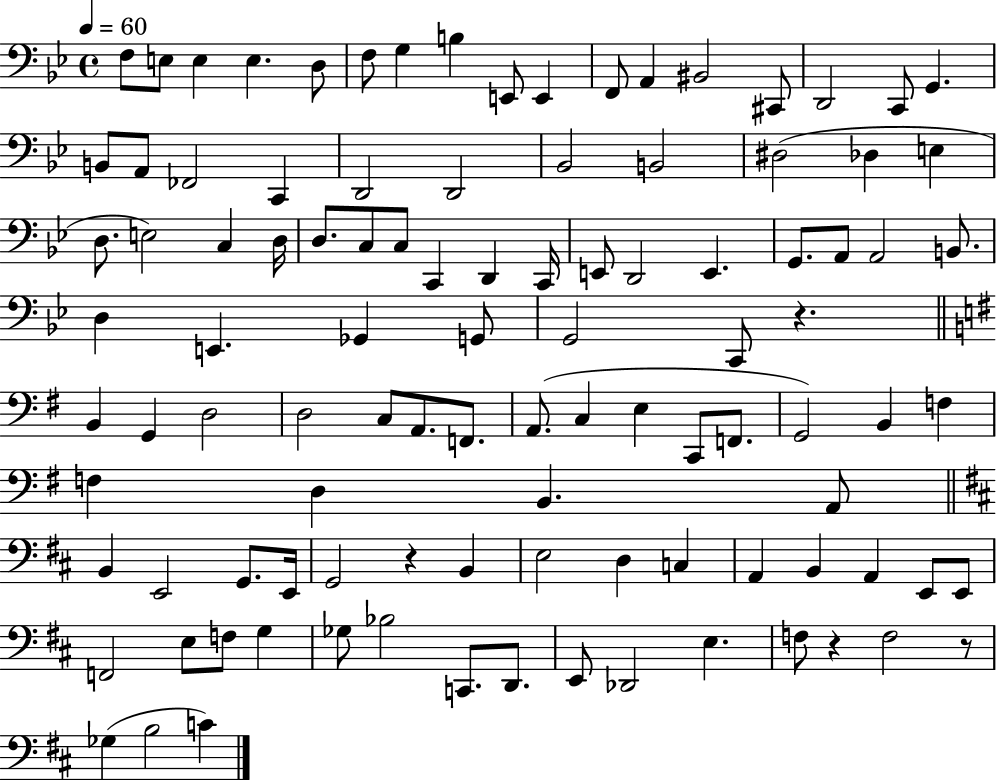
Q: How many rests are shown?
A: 4